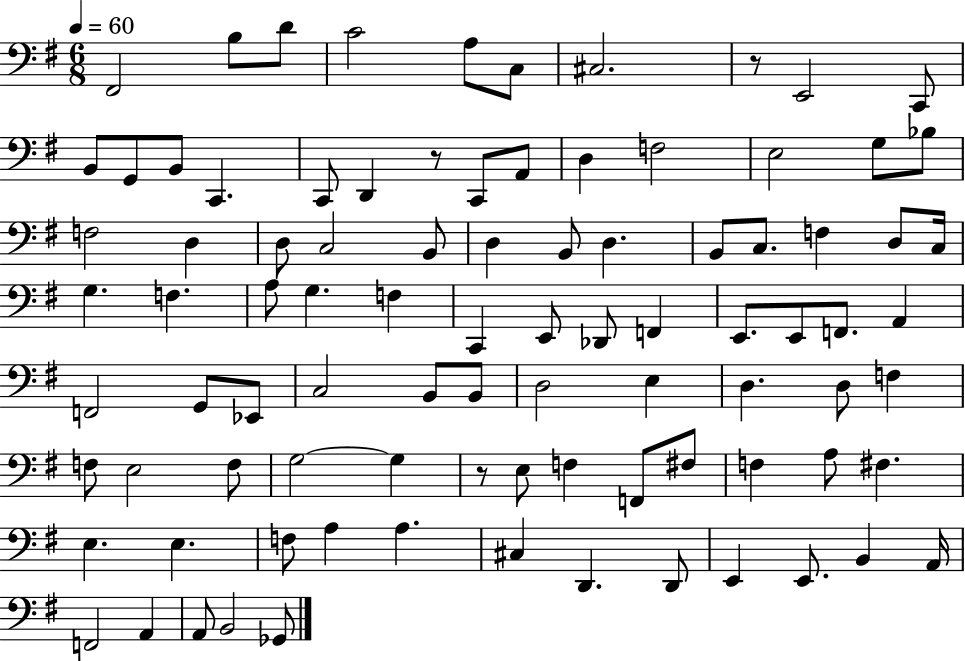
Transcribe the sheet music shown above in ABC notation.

X:1
T:
M:6/8
L:1/8
Q:1/4=60
K:G clef=bass
F,,4 B, D | C4 A, C, | ^C,6 | z E,,4 C,, |
B,, G,, B,, C,,3 | C,, D,,2 z C,, A,, | D,2 =F,4 | E,4 G, _B, |
=F,4 D,2 | D, C,4 B,, | D,2 B,, D,3 | B,, C,3/2 =F,2 D, C,/2 |
G,3 =F,3 | A, G,3 =F,2 | C,,2 E,, _D,, =F,,2 | E,,3/2 E,, =F,,3/2 A,,2 |
=F,,4 G,, _E,, | C,4 B,, B,, | D,4 E,2 | D,3 D, =F,2 |
=F, E,4 =F, | G,4- G,2 | z E, =F,2 =F,, ^F, | =F,2 A, ^F,3 |
E,3 E,3 | =F, A,2 A,3 | ^C,2 D,,3 D,, | E,,2 E,,3/2 B,,2 A,,/2 |
=F,,4 A,,2 | A,, B,,4 _G,, |]